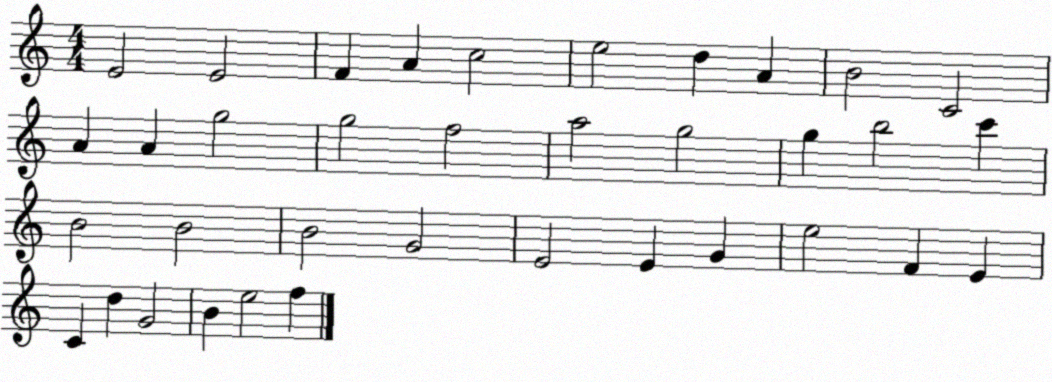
X:1
T:
M:4/4
L:1/8
K:C
E4 E4 | F2 A2 c4 | e4 d2 A2 | B4 C4 |
A2 A2 g4 | g4 f4 | a4 g4 | g2 b4 c'2 |
B4 B4 | B4 G4 | E4 E2 G2 | e4 F2 E2 |
C2 d2 G4 | B2 e4 f2 |]